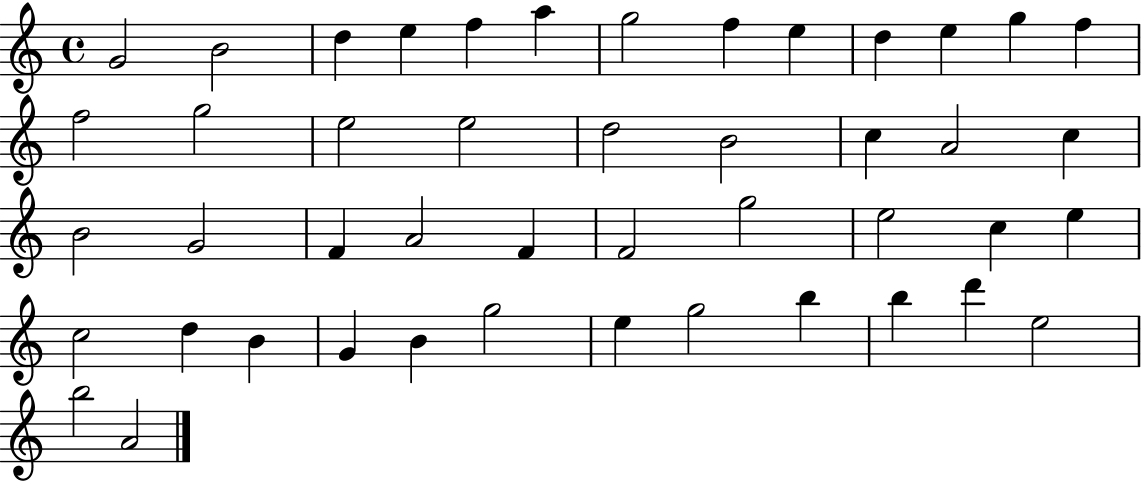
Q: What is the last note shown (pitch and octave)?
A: A4